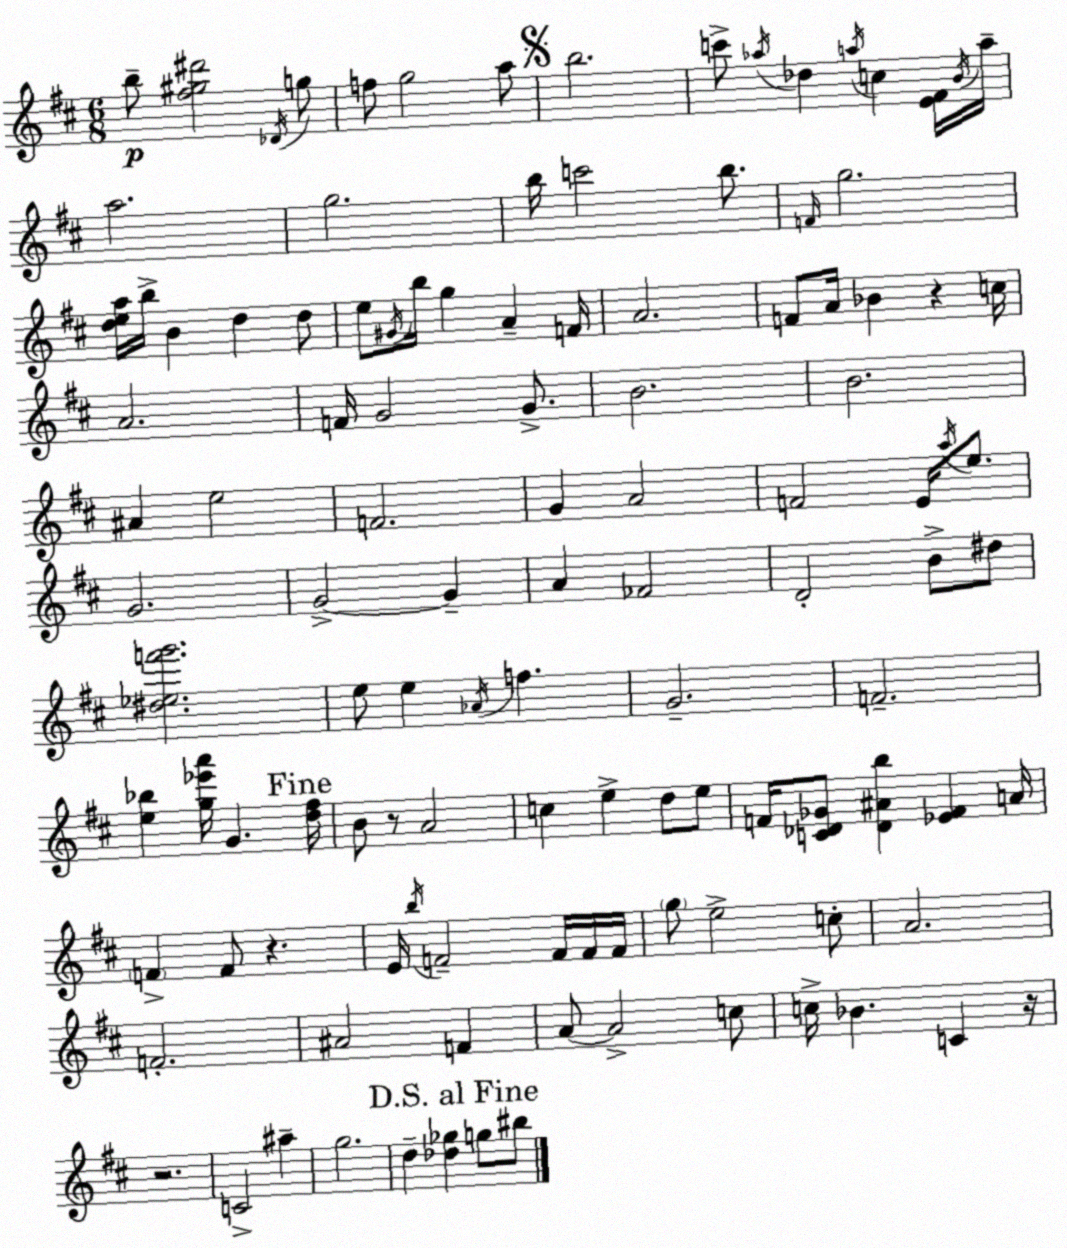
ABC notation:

X:1
T:
M:6/8
L:1/8
K:D
!p!!tenuto!b [f^g^d']4 {/_D/2} =g | =f g4 a !segno!| b6 | !accent!=c' {/_a/2} _d2 {/=a/2} =c2 [EF]/2 {/B/2} !tenuto!=a/2 |
a6 | g6 | b/2 =c'4 b3/2 | {=F/2} g6 |
[dea]/2 !accent!b/2 B2 d2 d | e {/^G/2} b/2 =g2 !tenuto!A2 =F/2 | A6 | =F A/2 _B2 z2 =c/2 |
A6 | =F/2 G4 !accent!G3/2 | B6 | B6 |
^A2 e4 | =F6 | G2 A4 | =F4 E/2 {/a/2} e3/2 |
G6 | !accent!G4- !tenuto!G2 | A2 _F4 | .D4 !accent!B ^d |
[^d_e=f'g']6 | e e2 {/_A/2} =f3 | !tenuto!G6 | !tenuto!=F6 |
[e_b]2 [g_e'a']/2 G3 [df]/2 "^Fine"| B z A4 | =c2 !accent!e2 d e | =F/2 [=C_D_G] [_D^Ab]2 [_E=F]2 =A/2 |
!accent!=F2 =F z3 | E/2 {/b/2} !tenuto!=F4 =F/2 =F/2 =F/2 | g !accent!e4 .=c | A6 |
.=F6 | ^A4 =F2 | A- !accent!A4 =c | !accent!=c/2 _B3 =C2 z/2 |
z6 | !accent!=C4 !tenuto!^a2 | g6 | !tenuto!d2 [_d_g]2 =g ^b "^D.S. al Fine"|]